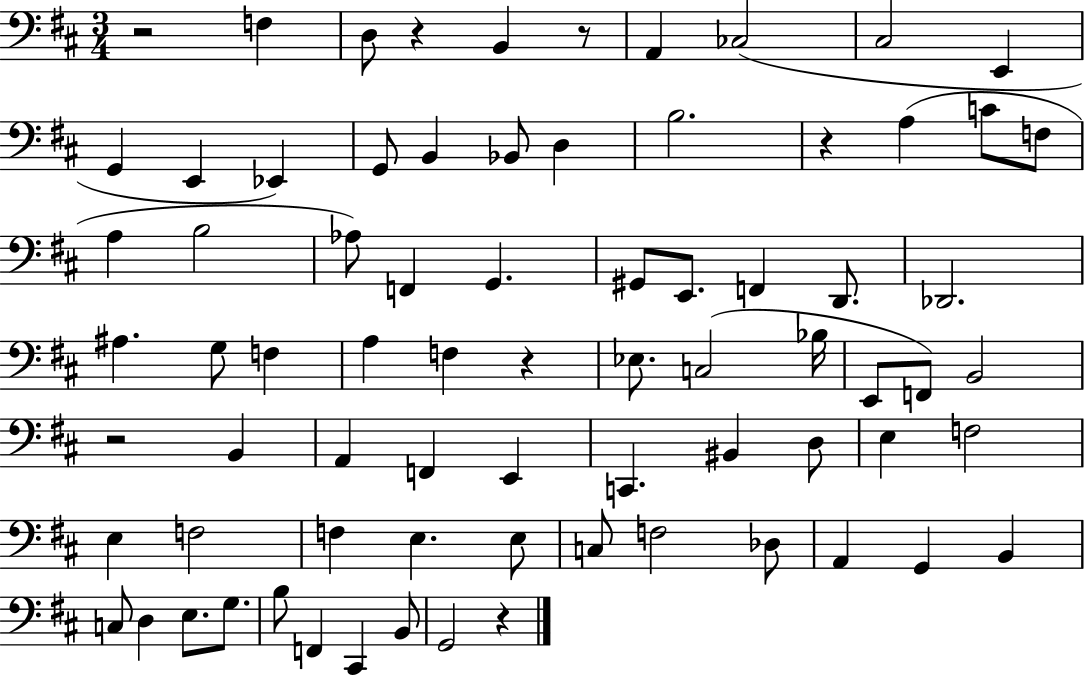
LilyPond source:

{
  \clef bass
  \numericTimeSignature
  \time 3/4
  \key d \major
  r2 f4 | d8 r4 b,4 r8 | a,4 ces2( | cis2 e,4 | \break g,4 e,4 ees,4) | g,8 b,4 bes,8 d4 | b2. | r4 a4( c'8 f8 | \break a4 b2 | aes8) f,4 g,4. | gis,8 e,8. f,4 d,8. | des,2. | \break ais4. g8 f4 | a4 f4 r4 | ees8. c2( bes16 | e,8 f,8) b,2 | \break r2 b,4 | a,4 f,4 e,4 | c,4. bis,4 d8 | e4 f2 | \break e4 f2 | f4 e4. e8 | c8 f2 des8 | a,4 g,4 b,4 | \break c8 d4 e8. g8. | b8 f,4 cis,4 b,8 | g,2 r4 | \bar "|."
}